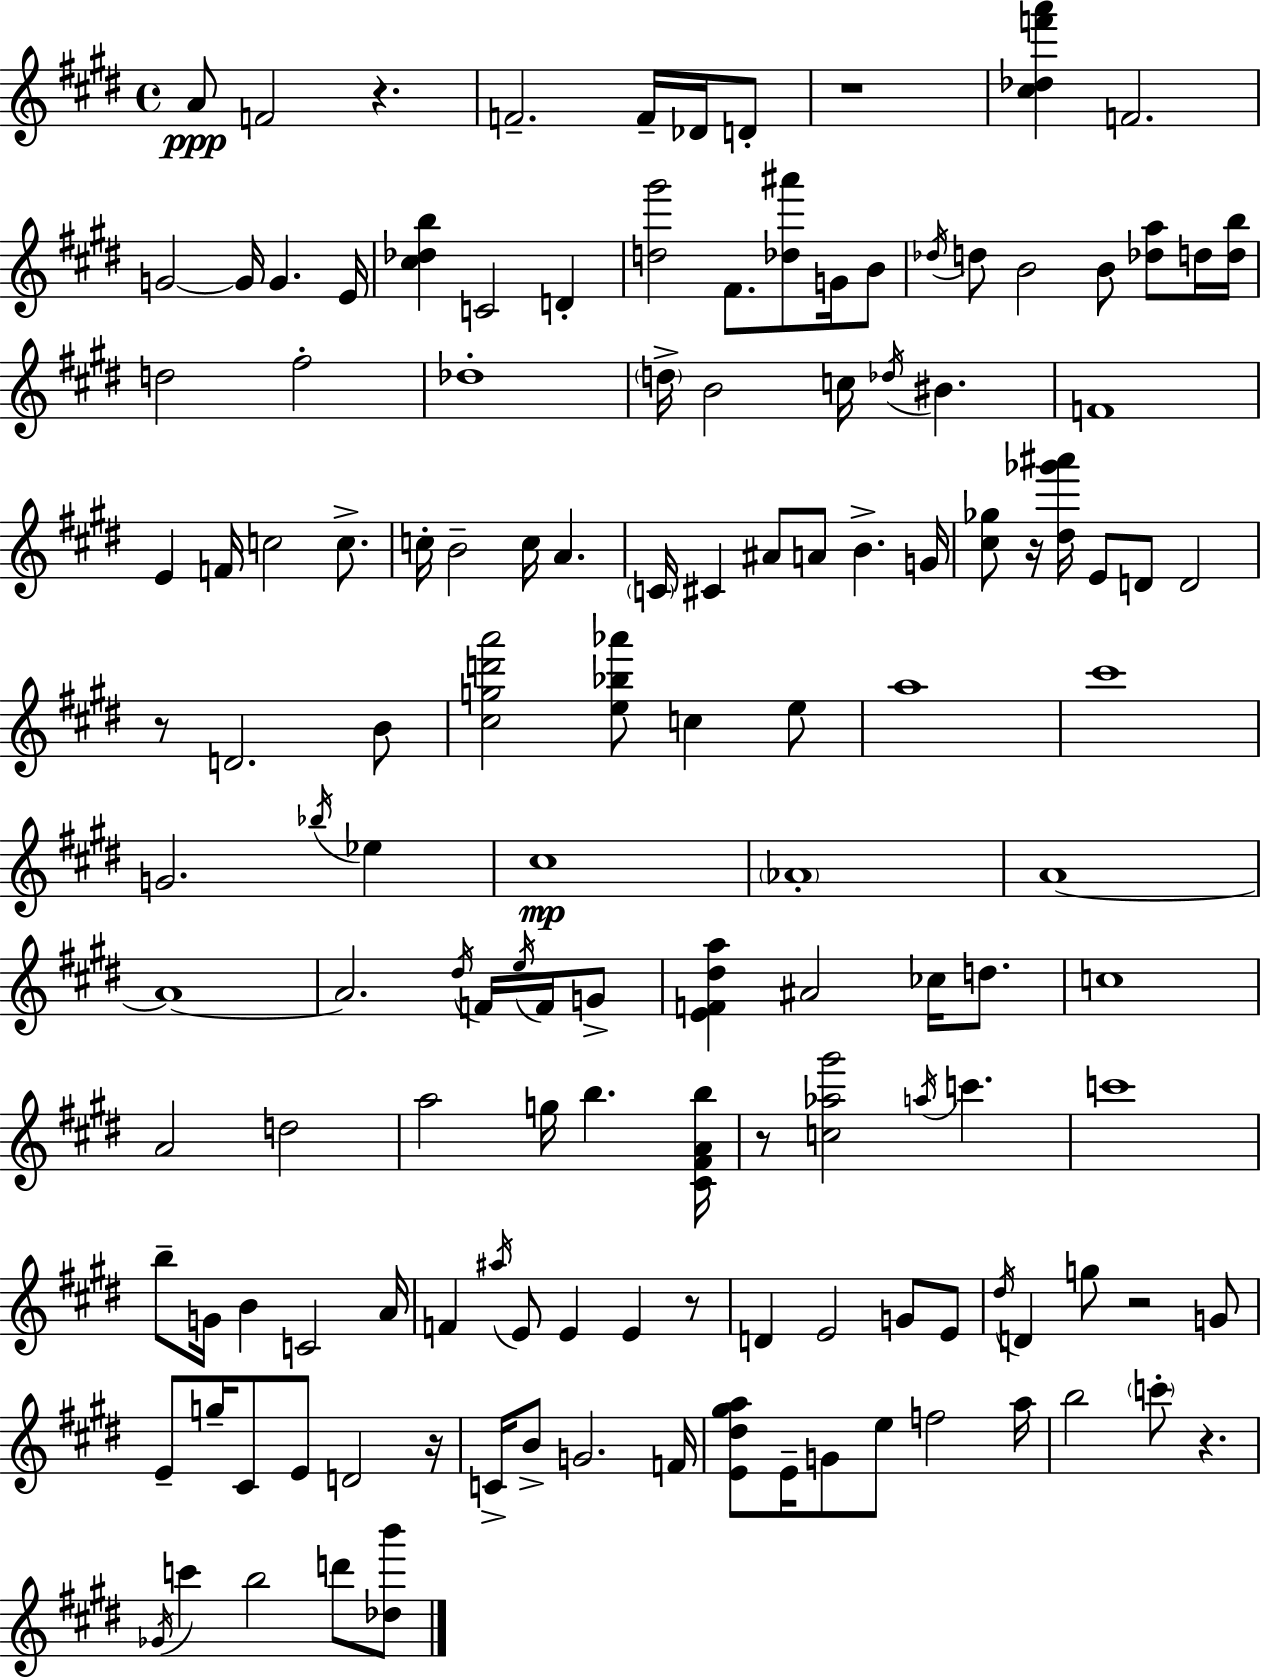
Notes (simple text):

A4/e F4/h R/q. F4/h. F4/s Db4/s D4/e R/w [C#5,Db5,F6,A6]/q F4/h. G4/h G4/s G4/q. E4/s [C#5,Db5,B5]/q C4/h D4/q [D5,G#6]/h F#4/e. [Db5,A#6]/e G4/s B4/e {Db5/s} D5/e B4/h B4/e [Db5,A5]/e D5/s [D5,B5]/s D5/h F#5/h Db5/w D5/s B4/h C5/s {Db5/s} B#4/q. F4/w E4/q F4/s C5/h C5/e. C5/s B4/h C5/s A4/q. C4/s C#4/q A#4/e A4/e B4/q. G4/s [C#5,Gb5]/e R/s [D#5,Gb6,A#6]/s E4/e D4/e D4/h R/e D4/h. B4/e [C#5,G5,D6,A6]/h [E5,Bb5,Ab6]/e C5/q E5/e A5/w C#6/w G4/h. {Bb5/s} Eb5/q C#5/w Ab4/w A4/w A4/w A4/h. {D#5/s} F4/s {E5/s} F4/s G4/e [E4,F4,D#5,A5]/q A#4/h Cb5/s D5/e. C5/w A4/h D5/h A5/h G5/s B5/q. [C#4,F#4,A4,B5]/s R/e [C5,Ab5,G#6]/h {A5/s} C6/q. C6/w B5/e G4/s B4/q C4/h A4/s F4/q {A#5/s} E4/e E4/q E4/q R/e D4/q E4/h G4/e E4/e {D#5/s} D4/q G5/e R/h G4/e E4/e G5/s C#4/e E4/e D4/h R/s C4/s B4/e G4/h. F4/s [E4,D#5,G#5,A5]/e E4/s G4/e E5/e F5/h A5/s B5/h C6/e R/q. {Gb4/s} C6/q B5/h D6/e [Db5,B6]/e